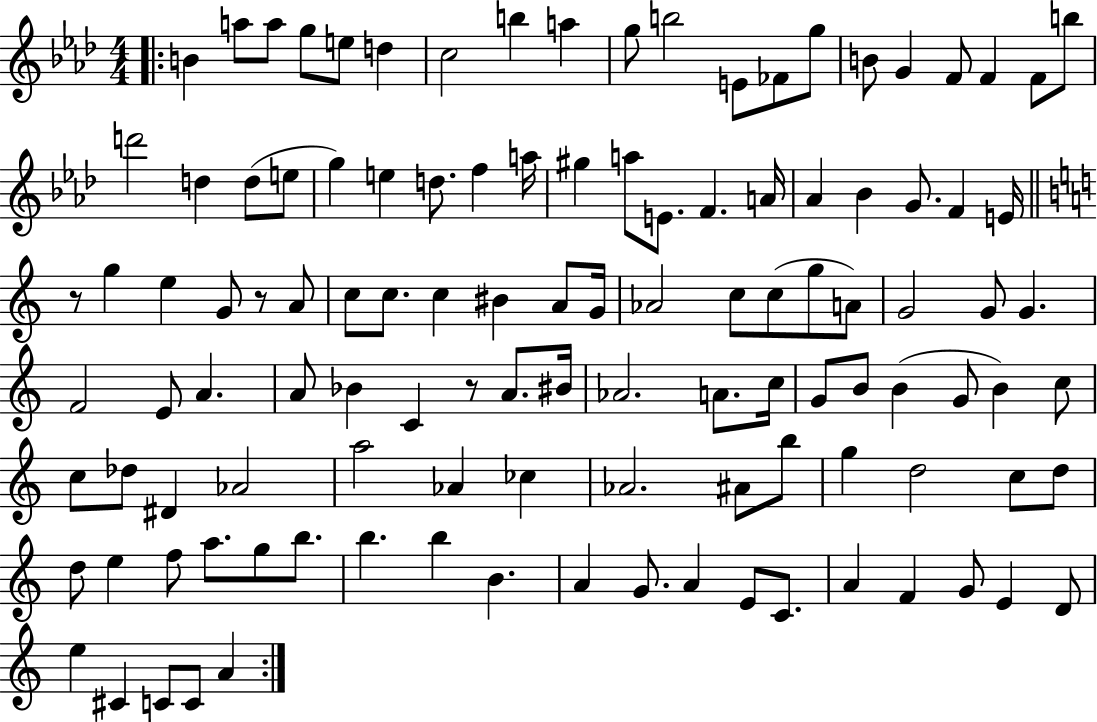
{
  \clef treble
  \numericTimeSignature
  \time 4/4
  \key aes \major
  \repeat volta 2 { \bar ".|:" b'4 a''8 a''8 g''8 e''8 d''4 | c''2 b''4 a''4 | g''8 b''2 e'8 fes'8 g''8 | b'8 g'4 f'8 f'4 f'8 b''8 | \break d'''2 d''4 d''8( e''8 | g''4) e''4 d''8. f''4 a''16 | gis''4 a''8 e'8. f'4. a'16 | aes'4 bes'4 g'8. f'4 e'16 | \break \bar "||" \break \key c \major r8 g''4 e''4 g'8 r8 a'8 | c''8 c''8. c''4 bis'4 a'8 g'16 | aes'2 c''8 c''8( g''8 a'8) | g'2 g'8 g'4. | \break f'2 e'8 a'4. | a'8 bes'4 c'4 r8 a'8. bis'16 | aes'2. a'8. c''16 | g'8 b'8 b'4( g'8 b'4) c''8 | \break c''8 des''8 dis'4 aes'2 | a''2 aes'4 ces''4 | aes'2. ais'8 b''8 | g''4 d''2 c''8 d''8 | \break d''8 e''4 f''8 a''8. g''8 b''8. | b''4. b''4 b'4. | a'4 g'8. a'4 e'8 c'8. | a'4 f'4 g'8 e'4 d'8 | \break e''4 cis'4 c'8 c'8 a'4 | }
}